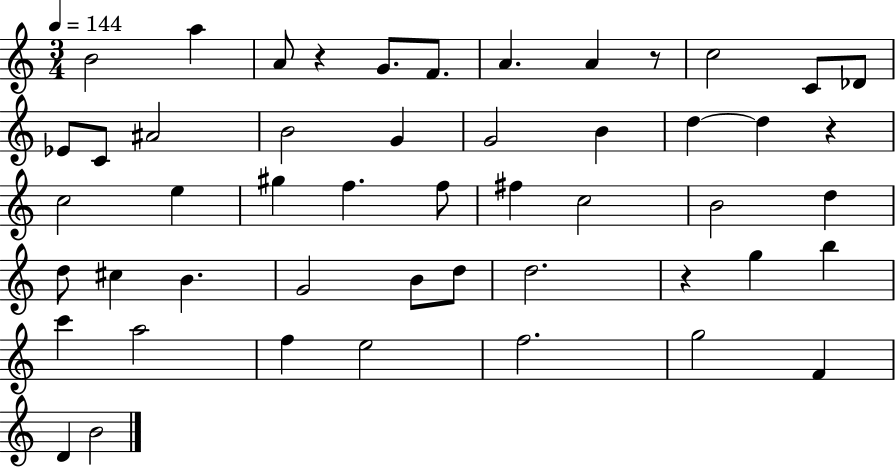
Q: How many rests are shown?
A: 4